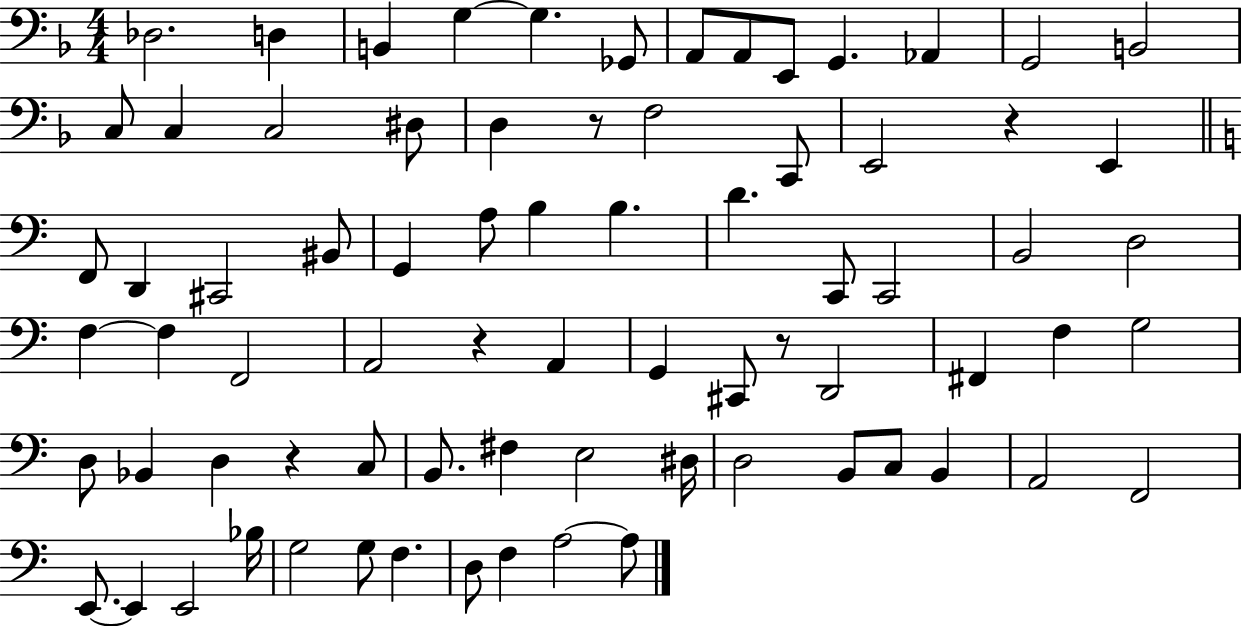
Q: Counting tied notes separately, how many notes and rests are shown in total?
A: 76